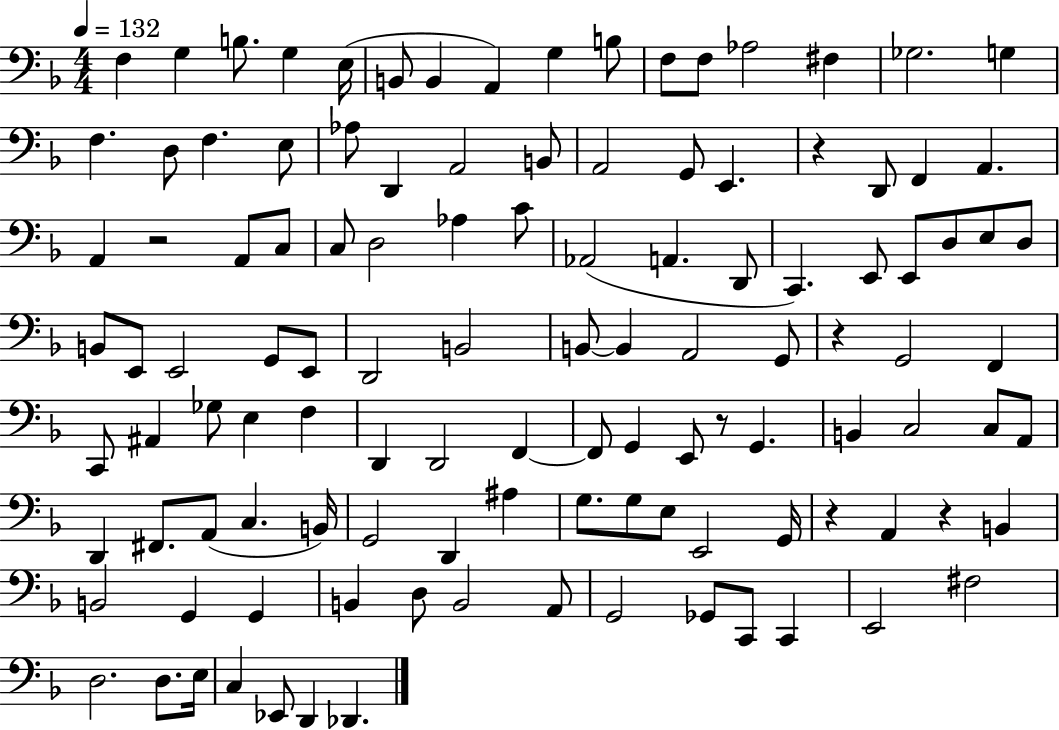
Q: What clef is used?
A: bass